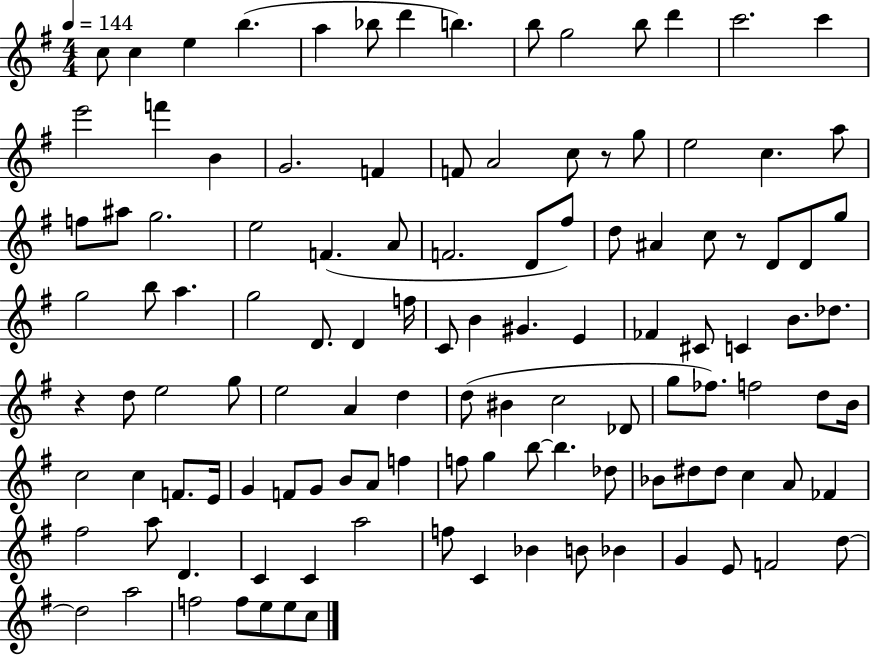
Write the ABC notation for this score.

X:1
T:
M:4/4
L:1/8
Q:1/4=144
K:G
c c2 e2 (b3 | a2 _b d'2 =b3) | b g4 b d'2 | c'6 c'2 |
e'4 =f'2 B2 | G6 =F2 | =F A4 c z g | e4 c3 a |
=f ^a g6 | e4 (=F3 A | =F6 D ^f) | d ^A2 c z D D g |
g4 b a3 | g4 D3/2 D2 =f/2 | C B2 ^G3 E2 | _F2 ^C =C2 B3/2 _d3/2 |
z2 d e4 g | e4 A2 d2 | (d ^B2 c4 _D | g _f3/2) =f4 d B/2 |
c4 c2 =F3/2 E/2 | G2 =F G B A =f2 | =f g2 b- b3 _d | _B ^d ^d c2 A _F2 |
f4 a D3 | C2 C2 a4 | =f C2 _B2 =B _B2 | G2 E =F4 d- |
d4 a4 | =f4 =f e e c |]